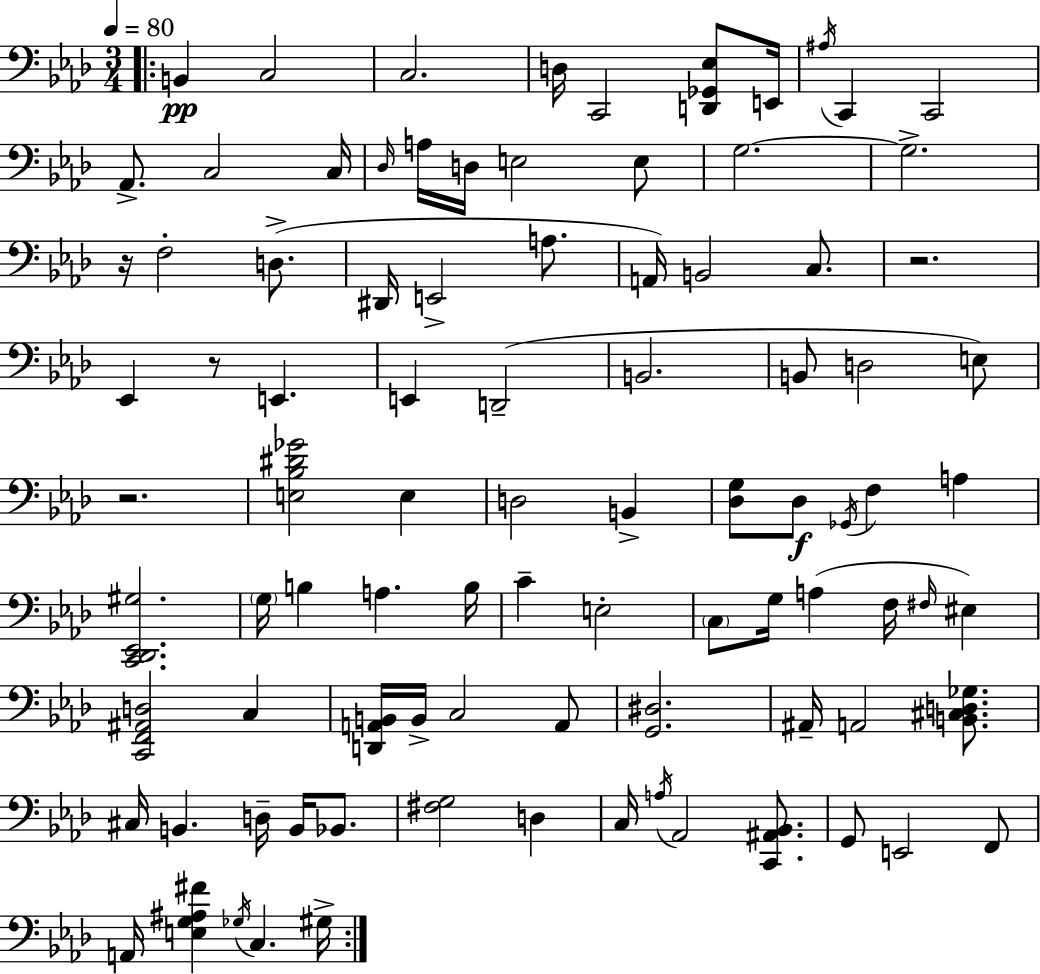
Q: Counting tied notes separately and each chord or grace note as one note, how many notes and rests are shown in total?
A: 91